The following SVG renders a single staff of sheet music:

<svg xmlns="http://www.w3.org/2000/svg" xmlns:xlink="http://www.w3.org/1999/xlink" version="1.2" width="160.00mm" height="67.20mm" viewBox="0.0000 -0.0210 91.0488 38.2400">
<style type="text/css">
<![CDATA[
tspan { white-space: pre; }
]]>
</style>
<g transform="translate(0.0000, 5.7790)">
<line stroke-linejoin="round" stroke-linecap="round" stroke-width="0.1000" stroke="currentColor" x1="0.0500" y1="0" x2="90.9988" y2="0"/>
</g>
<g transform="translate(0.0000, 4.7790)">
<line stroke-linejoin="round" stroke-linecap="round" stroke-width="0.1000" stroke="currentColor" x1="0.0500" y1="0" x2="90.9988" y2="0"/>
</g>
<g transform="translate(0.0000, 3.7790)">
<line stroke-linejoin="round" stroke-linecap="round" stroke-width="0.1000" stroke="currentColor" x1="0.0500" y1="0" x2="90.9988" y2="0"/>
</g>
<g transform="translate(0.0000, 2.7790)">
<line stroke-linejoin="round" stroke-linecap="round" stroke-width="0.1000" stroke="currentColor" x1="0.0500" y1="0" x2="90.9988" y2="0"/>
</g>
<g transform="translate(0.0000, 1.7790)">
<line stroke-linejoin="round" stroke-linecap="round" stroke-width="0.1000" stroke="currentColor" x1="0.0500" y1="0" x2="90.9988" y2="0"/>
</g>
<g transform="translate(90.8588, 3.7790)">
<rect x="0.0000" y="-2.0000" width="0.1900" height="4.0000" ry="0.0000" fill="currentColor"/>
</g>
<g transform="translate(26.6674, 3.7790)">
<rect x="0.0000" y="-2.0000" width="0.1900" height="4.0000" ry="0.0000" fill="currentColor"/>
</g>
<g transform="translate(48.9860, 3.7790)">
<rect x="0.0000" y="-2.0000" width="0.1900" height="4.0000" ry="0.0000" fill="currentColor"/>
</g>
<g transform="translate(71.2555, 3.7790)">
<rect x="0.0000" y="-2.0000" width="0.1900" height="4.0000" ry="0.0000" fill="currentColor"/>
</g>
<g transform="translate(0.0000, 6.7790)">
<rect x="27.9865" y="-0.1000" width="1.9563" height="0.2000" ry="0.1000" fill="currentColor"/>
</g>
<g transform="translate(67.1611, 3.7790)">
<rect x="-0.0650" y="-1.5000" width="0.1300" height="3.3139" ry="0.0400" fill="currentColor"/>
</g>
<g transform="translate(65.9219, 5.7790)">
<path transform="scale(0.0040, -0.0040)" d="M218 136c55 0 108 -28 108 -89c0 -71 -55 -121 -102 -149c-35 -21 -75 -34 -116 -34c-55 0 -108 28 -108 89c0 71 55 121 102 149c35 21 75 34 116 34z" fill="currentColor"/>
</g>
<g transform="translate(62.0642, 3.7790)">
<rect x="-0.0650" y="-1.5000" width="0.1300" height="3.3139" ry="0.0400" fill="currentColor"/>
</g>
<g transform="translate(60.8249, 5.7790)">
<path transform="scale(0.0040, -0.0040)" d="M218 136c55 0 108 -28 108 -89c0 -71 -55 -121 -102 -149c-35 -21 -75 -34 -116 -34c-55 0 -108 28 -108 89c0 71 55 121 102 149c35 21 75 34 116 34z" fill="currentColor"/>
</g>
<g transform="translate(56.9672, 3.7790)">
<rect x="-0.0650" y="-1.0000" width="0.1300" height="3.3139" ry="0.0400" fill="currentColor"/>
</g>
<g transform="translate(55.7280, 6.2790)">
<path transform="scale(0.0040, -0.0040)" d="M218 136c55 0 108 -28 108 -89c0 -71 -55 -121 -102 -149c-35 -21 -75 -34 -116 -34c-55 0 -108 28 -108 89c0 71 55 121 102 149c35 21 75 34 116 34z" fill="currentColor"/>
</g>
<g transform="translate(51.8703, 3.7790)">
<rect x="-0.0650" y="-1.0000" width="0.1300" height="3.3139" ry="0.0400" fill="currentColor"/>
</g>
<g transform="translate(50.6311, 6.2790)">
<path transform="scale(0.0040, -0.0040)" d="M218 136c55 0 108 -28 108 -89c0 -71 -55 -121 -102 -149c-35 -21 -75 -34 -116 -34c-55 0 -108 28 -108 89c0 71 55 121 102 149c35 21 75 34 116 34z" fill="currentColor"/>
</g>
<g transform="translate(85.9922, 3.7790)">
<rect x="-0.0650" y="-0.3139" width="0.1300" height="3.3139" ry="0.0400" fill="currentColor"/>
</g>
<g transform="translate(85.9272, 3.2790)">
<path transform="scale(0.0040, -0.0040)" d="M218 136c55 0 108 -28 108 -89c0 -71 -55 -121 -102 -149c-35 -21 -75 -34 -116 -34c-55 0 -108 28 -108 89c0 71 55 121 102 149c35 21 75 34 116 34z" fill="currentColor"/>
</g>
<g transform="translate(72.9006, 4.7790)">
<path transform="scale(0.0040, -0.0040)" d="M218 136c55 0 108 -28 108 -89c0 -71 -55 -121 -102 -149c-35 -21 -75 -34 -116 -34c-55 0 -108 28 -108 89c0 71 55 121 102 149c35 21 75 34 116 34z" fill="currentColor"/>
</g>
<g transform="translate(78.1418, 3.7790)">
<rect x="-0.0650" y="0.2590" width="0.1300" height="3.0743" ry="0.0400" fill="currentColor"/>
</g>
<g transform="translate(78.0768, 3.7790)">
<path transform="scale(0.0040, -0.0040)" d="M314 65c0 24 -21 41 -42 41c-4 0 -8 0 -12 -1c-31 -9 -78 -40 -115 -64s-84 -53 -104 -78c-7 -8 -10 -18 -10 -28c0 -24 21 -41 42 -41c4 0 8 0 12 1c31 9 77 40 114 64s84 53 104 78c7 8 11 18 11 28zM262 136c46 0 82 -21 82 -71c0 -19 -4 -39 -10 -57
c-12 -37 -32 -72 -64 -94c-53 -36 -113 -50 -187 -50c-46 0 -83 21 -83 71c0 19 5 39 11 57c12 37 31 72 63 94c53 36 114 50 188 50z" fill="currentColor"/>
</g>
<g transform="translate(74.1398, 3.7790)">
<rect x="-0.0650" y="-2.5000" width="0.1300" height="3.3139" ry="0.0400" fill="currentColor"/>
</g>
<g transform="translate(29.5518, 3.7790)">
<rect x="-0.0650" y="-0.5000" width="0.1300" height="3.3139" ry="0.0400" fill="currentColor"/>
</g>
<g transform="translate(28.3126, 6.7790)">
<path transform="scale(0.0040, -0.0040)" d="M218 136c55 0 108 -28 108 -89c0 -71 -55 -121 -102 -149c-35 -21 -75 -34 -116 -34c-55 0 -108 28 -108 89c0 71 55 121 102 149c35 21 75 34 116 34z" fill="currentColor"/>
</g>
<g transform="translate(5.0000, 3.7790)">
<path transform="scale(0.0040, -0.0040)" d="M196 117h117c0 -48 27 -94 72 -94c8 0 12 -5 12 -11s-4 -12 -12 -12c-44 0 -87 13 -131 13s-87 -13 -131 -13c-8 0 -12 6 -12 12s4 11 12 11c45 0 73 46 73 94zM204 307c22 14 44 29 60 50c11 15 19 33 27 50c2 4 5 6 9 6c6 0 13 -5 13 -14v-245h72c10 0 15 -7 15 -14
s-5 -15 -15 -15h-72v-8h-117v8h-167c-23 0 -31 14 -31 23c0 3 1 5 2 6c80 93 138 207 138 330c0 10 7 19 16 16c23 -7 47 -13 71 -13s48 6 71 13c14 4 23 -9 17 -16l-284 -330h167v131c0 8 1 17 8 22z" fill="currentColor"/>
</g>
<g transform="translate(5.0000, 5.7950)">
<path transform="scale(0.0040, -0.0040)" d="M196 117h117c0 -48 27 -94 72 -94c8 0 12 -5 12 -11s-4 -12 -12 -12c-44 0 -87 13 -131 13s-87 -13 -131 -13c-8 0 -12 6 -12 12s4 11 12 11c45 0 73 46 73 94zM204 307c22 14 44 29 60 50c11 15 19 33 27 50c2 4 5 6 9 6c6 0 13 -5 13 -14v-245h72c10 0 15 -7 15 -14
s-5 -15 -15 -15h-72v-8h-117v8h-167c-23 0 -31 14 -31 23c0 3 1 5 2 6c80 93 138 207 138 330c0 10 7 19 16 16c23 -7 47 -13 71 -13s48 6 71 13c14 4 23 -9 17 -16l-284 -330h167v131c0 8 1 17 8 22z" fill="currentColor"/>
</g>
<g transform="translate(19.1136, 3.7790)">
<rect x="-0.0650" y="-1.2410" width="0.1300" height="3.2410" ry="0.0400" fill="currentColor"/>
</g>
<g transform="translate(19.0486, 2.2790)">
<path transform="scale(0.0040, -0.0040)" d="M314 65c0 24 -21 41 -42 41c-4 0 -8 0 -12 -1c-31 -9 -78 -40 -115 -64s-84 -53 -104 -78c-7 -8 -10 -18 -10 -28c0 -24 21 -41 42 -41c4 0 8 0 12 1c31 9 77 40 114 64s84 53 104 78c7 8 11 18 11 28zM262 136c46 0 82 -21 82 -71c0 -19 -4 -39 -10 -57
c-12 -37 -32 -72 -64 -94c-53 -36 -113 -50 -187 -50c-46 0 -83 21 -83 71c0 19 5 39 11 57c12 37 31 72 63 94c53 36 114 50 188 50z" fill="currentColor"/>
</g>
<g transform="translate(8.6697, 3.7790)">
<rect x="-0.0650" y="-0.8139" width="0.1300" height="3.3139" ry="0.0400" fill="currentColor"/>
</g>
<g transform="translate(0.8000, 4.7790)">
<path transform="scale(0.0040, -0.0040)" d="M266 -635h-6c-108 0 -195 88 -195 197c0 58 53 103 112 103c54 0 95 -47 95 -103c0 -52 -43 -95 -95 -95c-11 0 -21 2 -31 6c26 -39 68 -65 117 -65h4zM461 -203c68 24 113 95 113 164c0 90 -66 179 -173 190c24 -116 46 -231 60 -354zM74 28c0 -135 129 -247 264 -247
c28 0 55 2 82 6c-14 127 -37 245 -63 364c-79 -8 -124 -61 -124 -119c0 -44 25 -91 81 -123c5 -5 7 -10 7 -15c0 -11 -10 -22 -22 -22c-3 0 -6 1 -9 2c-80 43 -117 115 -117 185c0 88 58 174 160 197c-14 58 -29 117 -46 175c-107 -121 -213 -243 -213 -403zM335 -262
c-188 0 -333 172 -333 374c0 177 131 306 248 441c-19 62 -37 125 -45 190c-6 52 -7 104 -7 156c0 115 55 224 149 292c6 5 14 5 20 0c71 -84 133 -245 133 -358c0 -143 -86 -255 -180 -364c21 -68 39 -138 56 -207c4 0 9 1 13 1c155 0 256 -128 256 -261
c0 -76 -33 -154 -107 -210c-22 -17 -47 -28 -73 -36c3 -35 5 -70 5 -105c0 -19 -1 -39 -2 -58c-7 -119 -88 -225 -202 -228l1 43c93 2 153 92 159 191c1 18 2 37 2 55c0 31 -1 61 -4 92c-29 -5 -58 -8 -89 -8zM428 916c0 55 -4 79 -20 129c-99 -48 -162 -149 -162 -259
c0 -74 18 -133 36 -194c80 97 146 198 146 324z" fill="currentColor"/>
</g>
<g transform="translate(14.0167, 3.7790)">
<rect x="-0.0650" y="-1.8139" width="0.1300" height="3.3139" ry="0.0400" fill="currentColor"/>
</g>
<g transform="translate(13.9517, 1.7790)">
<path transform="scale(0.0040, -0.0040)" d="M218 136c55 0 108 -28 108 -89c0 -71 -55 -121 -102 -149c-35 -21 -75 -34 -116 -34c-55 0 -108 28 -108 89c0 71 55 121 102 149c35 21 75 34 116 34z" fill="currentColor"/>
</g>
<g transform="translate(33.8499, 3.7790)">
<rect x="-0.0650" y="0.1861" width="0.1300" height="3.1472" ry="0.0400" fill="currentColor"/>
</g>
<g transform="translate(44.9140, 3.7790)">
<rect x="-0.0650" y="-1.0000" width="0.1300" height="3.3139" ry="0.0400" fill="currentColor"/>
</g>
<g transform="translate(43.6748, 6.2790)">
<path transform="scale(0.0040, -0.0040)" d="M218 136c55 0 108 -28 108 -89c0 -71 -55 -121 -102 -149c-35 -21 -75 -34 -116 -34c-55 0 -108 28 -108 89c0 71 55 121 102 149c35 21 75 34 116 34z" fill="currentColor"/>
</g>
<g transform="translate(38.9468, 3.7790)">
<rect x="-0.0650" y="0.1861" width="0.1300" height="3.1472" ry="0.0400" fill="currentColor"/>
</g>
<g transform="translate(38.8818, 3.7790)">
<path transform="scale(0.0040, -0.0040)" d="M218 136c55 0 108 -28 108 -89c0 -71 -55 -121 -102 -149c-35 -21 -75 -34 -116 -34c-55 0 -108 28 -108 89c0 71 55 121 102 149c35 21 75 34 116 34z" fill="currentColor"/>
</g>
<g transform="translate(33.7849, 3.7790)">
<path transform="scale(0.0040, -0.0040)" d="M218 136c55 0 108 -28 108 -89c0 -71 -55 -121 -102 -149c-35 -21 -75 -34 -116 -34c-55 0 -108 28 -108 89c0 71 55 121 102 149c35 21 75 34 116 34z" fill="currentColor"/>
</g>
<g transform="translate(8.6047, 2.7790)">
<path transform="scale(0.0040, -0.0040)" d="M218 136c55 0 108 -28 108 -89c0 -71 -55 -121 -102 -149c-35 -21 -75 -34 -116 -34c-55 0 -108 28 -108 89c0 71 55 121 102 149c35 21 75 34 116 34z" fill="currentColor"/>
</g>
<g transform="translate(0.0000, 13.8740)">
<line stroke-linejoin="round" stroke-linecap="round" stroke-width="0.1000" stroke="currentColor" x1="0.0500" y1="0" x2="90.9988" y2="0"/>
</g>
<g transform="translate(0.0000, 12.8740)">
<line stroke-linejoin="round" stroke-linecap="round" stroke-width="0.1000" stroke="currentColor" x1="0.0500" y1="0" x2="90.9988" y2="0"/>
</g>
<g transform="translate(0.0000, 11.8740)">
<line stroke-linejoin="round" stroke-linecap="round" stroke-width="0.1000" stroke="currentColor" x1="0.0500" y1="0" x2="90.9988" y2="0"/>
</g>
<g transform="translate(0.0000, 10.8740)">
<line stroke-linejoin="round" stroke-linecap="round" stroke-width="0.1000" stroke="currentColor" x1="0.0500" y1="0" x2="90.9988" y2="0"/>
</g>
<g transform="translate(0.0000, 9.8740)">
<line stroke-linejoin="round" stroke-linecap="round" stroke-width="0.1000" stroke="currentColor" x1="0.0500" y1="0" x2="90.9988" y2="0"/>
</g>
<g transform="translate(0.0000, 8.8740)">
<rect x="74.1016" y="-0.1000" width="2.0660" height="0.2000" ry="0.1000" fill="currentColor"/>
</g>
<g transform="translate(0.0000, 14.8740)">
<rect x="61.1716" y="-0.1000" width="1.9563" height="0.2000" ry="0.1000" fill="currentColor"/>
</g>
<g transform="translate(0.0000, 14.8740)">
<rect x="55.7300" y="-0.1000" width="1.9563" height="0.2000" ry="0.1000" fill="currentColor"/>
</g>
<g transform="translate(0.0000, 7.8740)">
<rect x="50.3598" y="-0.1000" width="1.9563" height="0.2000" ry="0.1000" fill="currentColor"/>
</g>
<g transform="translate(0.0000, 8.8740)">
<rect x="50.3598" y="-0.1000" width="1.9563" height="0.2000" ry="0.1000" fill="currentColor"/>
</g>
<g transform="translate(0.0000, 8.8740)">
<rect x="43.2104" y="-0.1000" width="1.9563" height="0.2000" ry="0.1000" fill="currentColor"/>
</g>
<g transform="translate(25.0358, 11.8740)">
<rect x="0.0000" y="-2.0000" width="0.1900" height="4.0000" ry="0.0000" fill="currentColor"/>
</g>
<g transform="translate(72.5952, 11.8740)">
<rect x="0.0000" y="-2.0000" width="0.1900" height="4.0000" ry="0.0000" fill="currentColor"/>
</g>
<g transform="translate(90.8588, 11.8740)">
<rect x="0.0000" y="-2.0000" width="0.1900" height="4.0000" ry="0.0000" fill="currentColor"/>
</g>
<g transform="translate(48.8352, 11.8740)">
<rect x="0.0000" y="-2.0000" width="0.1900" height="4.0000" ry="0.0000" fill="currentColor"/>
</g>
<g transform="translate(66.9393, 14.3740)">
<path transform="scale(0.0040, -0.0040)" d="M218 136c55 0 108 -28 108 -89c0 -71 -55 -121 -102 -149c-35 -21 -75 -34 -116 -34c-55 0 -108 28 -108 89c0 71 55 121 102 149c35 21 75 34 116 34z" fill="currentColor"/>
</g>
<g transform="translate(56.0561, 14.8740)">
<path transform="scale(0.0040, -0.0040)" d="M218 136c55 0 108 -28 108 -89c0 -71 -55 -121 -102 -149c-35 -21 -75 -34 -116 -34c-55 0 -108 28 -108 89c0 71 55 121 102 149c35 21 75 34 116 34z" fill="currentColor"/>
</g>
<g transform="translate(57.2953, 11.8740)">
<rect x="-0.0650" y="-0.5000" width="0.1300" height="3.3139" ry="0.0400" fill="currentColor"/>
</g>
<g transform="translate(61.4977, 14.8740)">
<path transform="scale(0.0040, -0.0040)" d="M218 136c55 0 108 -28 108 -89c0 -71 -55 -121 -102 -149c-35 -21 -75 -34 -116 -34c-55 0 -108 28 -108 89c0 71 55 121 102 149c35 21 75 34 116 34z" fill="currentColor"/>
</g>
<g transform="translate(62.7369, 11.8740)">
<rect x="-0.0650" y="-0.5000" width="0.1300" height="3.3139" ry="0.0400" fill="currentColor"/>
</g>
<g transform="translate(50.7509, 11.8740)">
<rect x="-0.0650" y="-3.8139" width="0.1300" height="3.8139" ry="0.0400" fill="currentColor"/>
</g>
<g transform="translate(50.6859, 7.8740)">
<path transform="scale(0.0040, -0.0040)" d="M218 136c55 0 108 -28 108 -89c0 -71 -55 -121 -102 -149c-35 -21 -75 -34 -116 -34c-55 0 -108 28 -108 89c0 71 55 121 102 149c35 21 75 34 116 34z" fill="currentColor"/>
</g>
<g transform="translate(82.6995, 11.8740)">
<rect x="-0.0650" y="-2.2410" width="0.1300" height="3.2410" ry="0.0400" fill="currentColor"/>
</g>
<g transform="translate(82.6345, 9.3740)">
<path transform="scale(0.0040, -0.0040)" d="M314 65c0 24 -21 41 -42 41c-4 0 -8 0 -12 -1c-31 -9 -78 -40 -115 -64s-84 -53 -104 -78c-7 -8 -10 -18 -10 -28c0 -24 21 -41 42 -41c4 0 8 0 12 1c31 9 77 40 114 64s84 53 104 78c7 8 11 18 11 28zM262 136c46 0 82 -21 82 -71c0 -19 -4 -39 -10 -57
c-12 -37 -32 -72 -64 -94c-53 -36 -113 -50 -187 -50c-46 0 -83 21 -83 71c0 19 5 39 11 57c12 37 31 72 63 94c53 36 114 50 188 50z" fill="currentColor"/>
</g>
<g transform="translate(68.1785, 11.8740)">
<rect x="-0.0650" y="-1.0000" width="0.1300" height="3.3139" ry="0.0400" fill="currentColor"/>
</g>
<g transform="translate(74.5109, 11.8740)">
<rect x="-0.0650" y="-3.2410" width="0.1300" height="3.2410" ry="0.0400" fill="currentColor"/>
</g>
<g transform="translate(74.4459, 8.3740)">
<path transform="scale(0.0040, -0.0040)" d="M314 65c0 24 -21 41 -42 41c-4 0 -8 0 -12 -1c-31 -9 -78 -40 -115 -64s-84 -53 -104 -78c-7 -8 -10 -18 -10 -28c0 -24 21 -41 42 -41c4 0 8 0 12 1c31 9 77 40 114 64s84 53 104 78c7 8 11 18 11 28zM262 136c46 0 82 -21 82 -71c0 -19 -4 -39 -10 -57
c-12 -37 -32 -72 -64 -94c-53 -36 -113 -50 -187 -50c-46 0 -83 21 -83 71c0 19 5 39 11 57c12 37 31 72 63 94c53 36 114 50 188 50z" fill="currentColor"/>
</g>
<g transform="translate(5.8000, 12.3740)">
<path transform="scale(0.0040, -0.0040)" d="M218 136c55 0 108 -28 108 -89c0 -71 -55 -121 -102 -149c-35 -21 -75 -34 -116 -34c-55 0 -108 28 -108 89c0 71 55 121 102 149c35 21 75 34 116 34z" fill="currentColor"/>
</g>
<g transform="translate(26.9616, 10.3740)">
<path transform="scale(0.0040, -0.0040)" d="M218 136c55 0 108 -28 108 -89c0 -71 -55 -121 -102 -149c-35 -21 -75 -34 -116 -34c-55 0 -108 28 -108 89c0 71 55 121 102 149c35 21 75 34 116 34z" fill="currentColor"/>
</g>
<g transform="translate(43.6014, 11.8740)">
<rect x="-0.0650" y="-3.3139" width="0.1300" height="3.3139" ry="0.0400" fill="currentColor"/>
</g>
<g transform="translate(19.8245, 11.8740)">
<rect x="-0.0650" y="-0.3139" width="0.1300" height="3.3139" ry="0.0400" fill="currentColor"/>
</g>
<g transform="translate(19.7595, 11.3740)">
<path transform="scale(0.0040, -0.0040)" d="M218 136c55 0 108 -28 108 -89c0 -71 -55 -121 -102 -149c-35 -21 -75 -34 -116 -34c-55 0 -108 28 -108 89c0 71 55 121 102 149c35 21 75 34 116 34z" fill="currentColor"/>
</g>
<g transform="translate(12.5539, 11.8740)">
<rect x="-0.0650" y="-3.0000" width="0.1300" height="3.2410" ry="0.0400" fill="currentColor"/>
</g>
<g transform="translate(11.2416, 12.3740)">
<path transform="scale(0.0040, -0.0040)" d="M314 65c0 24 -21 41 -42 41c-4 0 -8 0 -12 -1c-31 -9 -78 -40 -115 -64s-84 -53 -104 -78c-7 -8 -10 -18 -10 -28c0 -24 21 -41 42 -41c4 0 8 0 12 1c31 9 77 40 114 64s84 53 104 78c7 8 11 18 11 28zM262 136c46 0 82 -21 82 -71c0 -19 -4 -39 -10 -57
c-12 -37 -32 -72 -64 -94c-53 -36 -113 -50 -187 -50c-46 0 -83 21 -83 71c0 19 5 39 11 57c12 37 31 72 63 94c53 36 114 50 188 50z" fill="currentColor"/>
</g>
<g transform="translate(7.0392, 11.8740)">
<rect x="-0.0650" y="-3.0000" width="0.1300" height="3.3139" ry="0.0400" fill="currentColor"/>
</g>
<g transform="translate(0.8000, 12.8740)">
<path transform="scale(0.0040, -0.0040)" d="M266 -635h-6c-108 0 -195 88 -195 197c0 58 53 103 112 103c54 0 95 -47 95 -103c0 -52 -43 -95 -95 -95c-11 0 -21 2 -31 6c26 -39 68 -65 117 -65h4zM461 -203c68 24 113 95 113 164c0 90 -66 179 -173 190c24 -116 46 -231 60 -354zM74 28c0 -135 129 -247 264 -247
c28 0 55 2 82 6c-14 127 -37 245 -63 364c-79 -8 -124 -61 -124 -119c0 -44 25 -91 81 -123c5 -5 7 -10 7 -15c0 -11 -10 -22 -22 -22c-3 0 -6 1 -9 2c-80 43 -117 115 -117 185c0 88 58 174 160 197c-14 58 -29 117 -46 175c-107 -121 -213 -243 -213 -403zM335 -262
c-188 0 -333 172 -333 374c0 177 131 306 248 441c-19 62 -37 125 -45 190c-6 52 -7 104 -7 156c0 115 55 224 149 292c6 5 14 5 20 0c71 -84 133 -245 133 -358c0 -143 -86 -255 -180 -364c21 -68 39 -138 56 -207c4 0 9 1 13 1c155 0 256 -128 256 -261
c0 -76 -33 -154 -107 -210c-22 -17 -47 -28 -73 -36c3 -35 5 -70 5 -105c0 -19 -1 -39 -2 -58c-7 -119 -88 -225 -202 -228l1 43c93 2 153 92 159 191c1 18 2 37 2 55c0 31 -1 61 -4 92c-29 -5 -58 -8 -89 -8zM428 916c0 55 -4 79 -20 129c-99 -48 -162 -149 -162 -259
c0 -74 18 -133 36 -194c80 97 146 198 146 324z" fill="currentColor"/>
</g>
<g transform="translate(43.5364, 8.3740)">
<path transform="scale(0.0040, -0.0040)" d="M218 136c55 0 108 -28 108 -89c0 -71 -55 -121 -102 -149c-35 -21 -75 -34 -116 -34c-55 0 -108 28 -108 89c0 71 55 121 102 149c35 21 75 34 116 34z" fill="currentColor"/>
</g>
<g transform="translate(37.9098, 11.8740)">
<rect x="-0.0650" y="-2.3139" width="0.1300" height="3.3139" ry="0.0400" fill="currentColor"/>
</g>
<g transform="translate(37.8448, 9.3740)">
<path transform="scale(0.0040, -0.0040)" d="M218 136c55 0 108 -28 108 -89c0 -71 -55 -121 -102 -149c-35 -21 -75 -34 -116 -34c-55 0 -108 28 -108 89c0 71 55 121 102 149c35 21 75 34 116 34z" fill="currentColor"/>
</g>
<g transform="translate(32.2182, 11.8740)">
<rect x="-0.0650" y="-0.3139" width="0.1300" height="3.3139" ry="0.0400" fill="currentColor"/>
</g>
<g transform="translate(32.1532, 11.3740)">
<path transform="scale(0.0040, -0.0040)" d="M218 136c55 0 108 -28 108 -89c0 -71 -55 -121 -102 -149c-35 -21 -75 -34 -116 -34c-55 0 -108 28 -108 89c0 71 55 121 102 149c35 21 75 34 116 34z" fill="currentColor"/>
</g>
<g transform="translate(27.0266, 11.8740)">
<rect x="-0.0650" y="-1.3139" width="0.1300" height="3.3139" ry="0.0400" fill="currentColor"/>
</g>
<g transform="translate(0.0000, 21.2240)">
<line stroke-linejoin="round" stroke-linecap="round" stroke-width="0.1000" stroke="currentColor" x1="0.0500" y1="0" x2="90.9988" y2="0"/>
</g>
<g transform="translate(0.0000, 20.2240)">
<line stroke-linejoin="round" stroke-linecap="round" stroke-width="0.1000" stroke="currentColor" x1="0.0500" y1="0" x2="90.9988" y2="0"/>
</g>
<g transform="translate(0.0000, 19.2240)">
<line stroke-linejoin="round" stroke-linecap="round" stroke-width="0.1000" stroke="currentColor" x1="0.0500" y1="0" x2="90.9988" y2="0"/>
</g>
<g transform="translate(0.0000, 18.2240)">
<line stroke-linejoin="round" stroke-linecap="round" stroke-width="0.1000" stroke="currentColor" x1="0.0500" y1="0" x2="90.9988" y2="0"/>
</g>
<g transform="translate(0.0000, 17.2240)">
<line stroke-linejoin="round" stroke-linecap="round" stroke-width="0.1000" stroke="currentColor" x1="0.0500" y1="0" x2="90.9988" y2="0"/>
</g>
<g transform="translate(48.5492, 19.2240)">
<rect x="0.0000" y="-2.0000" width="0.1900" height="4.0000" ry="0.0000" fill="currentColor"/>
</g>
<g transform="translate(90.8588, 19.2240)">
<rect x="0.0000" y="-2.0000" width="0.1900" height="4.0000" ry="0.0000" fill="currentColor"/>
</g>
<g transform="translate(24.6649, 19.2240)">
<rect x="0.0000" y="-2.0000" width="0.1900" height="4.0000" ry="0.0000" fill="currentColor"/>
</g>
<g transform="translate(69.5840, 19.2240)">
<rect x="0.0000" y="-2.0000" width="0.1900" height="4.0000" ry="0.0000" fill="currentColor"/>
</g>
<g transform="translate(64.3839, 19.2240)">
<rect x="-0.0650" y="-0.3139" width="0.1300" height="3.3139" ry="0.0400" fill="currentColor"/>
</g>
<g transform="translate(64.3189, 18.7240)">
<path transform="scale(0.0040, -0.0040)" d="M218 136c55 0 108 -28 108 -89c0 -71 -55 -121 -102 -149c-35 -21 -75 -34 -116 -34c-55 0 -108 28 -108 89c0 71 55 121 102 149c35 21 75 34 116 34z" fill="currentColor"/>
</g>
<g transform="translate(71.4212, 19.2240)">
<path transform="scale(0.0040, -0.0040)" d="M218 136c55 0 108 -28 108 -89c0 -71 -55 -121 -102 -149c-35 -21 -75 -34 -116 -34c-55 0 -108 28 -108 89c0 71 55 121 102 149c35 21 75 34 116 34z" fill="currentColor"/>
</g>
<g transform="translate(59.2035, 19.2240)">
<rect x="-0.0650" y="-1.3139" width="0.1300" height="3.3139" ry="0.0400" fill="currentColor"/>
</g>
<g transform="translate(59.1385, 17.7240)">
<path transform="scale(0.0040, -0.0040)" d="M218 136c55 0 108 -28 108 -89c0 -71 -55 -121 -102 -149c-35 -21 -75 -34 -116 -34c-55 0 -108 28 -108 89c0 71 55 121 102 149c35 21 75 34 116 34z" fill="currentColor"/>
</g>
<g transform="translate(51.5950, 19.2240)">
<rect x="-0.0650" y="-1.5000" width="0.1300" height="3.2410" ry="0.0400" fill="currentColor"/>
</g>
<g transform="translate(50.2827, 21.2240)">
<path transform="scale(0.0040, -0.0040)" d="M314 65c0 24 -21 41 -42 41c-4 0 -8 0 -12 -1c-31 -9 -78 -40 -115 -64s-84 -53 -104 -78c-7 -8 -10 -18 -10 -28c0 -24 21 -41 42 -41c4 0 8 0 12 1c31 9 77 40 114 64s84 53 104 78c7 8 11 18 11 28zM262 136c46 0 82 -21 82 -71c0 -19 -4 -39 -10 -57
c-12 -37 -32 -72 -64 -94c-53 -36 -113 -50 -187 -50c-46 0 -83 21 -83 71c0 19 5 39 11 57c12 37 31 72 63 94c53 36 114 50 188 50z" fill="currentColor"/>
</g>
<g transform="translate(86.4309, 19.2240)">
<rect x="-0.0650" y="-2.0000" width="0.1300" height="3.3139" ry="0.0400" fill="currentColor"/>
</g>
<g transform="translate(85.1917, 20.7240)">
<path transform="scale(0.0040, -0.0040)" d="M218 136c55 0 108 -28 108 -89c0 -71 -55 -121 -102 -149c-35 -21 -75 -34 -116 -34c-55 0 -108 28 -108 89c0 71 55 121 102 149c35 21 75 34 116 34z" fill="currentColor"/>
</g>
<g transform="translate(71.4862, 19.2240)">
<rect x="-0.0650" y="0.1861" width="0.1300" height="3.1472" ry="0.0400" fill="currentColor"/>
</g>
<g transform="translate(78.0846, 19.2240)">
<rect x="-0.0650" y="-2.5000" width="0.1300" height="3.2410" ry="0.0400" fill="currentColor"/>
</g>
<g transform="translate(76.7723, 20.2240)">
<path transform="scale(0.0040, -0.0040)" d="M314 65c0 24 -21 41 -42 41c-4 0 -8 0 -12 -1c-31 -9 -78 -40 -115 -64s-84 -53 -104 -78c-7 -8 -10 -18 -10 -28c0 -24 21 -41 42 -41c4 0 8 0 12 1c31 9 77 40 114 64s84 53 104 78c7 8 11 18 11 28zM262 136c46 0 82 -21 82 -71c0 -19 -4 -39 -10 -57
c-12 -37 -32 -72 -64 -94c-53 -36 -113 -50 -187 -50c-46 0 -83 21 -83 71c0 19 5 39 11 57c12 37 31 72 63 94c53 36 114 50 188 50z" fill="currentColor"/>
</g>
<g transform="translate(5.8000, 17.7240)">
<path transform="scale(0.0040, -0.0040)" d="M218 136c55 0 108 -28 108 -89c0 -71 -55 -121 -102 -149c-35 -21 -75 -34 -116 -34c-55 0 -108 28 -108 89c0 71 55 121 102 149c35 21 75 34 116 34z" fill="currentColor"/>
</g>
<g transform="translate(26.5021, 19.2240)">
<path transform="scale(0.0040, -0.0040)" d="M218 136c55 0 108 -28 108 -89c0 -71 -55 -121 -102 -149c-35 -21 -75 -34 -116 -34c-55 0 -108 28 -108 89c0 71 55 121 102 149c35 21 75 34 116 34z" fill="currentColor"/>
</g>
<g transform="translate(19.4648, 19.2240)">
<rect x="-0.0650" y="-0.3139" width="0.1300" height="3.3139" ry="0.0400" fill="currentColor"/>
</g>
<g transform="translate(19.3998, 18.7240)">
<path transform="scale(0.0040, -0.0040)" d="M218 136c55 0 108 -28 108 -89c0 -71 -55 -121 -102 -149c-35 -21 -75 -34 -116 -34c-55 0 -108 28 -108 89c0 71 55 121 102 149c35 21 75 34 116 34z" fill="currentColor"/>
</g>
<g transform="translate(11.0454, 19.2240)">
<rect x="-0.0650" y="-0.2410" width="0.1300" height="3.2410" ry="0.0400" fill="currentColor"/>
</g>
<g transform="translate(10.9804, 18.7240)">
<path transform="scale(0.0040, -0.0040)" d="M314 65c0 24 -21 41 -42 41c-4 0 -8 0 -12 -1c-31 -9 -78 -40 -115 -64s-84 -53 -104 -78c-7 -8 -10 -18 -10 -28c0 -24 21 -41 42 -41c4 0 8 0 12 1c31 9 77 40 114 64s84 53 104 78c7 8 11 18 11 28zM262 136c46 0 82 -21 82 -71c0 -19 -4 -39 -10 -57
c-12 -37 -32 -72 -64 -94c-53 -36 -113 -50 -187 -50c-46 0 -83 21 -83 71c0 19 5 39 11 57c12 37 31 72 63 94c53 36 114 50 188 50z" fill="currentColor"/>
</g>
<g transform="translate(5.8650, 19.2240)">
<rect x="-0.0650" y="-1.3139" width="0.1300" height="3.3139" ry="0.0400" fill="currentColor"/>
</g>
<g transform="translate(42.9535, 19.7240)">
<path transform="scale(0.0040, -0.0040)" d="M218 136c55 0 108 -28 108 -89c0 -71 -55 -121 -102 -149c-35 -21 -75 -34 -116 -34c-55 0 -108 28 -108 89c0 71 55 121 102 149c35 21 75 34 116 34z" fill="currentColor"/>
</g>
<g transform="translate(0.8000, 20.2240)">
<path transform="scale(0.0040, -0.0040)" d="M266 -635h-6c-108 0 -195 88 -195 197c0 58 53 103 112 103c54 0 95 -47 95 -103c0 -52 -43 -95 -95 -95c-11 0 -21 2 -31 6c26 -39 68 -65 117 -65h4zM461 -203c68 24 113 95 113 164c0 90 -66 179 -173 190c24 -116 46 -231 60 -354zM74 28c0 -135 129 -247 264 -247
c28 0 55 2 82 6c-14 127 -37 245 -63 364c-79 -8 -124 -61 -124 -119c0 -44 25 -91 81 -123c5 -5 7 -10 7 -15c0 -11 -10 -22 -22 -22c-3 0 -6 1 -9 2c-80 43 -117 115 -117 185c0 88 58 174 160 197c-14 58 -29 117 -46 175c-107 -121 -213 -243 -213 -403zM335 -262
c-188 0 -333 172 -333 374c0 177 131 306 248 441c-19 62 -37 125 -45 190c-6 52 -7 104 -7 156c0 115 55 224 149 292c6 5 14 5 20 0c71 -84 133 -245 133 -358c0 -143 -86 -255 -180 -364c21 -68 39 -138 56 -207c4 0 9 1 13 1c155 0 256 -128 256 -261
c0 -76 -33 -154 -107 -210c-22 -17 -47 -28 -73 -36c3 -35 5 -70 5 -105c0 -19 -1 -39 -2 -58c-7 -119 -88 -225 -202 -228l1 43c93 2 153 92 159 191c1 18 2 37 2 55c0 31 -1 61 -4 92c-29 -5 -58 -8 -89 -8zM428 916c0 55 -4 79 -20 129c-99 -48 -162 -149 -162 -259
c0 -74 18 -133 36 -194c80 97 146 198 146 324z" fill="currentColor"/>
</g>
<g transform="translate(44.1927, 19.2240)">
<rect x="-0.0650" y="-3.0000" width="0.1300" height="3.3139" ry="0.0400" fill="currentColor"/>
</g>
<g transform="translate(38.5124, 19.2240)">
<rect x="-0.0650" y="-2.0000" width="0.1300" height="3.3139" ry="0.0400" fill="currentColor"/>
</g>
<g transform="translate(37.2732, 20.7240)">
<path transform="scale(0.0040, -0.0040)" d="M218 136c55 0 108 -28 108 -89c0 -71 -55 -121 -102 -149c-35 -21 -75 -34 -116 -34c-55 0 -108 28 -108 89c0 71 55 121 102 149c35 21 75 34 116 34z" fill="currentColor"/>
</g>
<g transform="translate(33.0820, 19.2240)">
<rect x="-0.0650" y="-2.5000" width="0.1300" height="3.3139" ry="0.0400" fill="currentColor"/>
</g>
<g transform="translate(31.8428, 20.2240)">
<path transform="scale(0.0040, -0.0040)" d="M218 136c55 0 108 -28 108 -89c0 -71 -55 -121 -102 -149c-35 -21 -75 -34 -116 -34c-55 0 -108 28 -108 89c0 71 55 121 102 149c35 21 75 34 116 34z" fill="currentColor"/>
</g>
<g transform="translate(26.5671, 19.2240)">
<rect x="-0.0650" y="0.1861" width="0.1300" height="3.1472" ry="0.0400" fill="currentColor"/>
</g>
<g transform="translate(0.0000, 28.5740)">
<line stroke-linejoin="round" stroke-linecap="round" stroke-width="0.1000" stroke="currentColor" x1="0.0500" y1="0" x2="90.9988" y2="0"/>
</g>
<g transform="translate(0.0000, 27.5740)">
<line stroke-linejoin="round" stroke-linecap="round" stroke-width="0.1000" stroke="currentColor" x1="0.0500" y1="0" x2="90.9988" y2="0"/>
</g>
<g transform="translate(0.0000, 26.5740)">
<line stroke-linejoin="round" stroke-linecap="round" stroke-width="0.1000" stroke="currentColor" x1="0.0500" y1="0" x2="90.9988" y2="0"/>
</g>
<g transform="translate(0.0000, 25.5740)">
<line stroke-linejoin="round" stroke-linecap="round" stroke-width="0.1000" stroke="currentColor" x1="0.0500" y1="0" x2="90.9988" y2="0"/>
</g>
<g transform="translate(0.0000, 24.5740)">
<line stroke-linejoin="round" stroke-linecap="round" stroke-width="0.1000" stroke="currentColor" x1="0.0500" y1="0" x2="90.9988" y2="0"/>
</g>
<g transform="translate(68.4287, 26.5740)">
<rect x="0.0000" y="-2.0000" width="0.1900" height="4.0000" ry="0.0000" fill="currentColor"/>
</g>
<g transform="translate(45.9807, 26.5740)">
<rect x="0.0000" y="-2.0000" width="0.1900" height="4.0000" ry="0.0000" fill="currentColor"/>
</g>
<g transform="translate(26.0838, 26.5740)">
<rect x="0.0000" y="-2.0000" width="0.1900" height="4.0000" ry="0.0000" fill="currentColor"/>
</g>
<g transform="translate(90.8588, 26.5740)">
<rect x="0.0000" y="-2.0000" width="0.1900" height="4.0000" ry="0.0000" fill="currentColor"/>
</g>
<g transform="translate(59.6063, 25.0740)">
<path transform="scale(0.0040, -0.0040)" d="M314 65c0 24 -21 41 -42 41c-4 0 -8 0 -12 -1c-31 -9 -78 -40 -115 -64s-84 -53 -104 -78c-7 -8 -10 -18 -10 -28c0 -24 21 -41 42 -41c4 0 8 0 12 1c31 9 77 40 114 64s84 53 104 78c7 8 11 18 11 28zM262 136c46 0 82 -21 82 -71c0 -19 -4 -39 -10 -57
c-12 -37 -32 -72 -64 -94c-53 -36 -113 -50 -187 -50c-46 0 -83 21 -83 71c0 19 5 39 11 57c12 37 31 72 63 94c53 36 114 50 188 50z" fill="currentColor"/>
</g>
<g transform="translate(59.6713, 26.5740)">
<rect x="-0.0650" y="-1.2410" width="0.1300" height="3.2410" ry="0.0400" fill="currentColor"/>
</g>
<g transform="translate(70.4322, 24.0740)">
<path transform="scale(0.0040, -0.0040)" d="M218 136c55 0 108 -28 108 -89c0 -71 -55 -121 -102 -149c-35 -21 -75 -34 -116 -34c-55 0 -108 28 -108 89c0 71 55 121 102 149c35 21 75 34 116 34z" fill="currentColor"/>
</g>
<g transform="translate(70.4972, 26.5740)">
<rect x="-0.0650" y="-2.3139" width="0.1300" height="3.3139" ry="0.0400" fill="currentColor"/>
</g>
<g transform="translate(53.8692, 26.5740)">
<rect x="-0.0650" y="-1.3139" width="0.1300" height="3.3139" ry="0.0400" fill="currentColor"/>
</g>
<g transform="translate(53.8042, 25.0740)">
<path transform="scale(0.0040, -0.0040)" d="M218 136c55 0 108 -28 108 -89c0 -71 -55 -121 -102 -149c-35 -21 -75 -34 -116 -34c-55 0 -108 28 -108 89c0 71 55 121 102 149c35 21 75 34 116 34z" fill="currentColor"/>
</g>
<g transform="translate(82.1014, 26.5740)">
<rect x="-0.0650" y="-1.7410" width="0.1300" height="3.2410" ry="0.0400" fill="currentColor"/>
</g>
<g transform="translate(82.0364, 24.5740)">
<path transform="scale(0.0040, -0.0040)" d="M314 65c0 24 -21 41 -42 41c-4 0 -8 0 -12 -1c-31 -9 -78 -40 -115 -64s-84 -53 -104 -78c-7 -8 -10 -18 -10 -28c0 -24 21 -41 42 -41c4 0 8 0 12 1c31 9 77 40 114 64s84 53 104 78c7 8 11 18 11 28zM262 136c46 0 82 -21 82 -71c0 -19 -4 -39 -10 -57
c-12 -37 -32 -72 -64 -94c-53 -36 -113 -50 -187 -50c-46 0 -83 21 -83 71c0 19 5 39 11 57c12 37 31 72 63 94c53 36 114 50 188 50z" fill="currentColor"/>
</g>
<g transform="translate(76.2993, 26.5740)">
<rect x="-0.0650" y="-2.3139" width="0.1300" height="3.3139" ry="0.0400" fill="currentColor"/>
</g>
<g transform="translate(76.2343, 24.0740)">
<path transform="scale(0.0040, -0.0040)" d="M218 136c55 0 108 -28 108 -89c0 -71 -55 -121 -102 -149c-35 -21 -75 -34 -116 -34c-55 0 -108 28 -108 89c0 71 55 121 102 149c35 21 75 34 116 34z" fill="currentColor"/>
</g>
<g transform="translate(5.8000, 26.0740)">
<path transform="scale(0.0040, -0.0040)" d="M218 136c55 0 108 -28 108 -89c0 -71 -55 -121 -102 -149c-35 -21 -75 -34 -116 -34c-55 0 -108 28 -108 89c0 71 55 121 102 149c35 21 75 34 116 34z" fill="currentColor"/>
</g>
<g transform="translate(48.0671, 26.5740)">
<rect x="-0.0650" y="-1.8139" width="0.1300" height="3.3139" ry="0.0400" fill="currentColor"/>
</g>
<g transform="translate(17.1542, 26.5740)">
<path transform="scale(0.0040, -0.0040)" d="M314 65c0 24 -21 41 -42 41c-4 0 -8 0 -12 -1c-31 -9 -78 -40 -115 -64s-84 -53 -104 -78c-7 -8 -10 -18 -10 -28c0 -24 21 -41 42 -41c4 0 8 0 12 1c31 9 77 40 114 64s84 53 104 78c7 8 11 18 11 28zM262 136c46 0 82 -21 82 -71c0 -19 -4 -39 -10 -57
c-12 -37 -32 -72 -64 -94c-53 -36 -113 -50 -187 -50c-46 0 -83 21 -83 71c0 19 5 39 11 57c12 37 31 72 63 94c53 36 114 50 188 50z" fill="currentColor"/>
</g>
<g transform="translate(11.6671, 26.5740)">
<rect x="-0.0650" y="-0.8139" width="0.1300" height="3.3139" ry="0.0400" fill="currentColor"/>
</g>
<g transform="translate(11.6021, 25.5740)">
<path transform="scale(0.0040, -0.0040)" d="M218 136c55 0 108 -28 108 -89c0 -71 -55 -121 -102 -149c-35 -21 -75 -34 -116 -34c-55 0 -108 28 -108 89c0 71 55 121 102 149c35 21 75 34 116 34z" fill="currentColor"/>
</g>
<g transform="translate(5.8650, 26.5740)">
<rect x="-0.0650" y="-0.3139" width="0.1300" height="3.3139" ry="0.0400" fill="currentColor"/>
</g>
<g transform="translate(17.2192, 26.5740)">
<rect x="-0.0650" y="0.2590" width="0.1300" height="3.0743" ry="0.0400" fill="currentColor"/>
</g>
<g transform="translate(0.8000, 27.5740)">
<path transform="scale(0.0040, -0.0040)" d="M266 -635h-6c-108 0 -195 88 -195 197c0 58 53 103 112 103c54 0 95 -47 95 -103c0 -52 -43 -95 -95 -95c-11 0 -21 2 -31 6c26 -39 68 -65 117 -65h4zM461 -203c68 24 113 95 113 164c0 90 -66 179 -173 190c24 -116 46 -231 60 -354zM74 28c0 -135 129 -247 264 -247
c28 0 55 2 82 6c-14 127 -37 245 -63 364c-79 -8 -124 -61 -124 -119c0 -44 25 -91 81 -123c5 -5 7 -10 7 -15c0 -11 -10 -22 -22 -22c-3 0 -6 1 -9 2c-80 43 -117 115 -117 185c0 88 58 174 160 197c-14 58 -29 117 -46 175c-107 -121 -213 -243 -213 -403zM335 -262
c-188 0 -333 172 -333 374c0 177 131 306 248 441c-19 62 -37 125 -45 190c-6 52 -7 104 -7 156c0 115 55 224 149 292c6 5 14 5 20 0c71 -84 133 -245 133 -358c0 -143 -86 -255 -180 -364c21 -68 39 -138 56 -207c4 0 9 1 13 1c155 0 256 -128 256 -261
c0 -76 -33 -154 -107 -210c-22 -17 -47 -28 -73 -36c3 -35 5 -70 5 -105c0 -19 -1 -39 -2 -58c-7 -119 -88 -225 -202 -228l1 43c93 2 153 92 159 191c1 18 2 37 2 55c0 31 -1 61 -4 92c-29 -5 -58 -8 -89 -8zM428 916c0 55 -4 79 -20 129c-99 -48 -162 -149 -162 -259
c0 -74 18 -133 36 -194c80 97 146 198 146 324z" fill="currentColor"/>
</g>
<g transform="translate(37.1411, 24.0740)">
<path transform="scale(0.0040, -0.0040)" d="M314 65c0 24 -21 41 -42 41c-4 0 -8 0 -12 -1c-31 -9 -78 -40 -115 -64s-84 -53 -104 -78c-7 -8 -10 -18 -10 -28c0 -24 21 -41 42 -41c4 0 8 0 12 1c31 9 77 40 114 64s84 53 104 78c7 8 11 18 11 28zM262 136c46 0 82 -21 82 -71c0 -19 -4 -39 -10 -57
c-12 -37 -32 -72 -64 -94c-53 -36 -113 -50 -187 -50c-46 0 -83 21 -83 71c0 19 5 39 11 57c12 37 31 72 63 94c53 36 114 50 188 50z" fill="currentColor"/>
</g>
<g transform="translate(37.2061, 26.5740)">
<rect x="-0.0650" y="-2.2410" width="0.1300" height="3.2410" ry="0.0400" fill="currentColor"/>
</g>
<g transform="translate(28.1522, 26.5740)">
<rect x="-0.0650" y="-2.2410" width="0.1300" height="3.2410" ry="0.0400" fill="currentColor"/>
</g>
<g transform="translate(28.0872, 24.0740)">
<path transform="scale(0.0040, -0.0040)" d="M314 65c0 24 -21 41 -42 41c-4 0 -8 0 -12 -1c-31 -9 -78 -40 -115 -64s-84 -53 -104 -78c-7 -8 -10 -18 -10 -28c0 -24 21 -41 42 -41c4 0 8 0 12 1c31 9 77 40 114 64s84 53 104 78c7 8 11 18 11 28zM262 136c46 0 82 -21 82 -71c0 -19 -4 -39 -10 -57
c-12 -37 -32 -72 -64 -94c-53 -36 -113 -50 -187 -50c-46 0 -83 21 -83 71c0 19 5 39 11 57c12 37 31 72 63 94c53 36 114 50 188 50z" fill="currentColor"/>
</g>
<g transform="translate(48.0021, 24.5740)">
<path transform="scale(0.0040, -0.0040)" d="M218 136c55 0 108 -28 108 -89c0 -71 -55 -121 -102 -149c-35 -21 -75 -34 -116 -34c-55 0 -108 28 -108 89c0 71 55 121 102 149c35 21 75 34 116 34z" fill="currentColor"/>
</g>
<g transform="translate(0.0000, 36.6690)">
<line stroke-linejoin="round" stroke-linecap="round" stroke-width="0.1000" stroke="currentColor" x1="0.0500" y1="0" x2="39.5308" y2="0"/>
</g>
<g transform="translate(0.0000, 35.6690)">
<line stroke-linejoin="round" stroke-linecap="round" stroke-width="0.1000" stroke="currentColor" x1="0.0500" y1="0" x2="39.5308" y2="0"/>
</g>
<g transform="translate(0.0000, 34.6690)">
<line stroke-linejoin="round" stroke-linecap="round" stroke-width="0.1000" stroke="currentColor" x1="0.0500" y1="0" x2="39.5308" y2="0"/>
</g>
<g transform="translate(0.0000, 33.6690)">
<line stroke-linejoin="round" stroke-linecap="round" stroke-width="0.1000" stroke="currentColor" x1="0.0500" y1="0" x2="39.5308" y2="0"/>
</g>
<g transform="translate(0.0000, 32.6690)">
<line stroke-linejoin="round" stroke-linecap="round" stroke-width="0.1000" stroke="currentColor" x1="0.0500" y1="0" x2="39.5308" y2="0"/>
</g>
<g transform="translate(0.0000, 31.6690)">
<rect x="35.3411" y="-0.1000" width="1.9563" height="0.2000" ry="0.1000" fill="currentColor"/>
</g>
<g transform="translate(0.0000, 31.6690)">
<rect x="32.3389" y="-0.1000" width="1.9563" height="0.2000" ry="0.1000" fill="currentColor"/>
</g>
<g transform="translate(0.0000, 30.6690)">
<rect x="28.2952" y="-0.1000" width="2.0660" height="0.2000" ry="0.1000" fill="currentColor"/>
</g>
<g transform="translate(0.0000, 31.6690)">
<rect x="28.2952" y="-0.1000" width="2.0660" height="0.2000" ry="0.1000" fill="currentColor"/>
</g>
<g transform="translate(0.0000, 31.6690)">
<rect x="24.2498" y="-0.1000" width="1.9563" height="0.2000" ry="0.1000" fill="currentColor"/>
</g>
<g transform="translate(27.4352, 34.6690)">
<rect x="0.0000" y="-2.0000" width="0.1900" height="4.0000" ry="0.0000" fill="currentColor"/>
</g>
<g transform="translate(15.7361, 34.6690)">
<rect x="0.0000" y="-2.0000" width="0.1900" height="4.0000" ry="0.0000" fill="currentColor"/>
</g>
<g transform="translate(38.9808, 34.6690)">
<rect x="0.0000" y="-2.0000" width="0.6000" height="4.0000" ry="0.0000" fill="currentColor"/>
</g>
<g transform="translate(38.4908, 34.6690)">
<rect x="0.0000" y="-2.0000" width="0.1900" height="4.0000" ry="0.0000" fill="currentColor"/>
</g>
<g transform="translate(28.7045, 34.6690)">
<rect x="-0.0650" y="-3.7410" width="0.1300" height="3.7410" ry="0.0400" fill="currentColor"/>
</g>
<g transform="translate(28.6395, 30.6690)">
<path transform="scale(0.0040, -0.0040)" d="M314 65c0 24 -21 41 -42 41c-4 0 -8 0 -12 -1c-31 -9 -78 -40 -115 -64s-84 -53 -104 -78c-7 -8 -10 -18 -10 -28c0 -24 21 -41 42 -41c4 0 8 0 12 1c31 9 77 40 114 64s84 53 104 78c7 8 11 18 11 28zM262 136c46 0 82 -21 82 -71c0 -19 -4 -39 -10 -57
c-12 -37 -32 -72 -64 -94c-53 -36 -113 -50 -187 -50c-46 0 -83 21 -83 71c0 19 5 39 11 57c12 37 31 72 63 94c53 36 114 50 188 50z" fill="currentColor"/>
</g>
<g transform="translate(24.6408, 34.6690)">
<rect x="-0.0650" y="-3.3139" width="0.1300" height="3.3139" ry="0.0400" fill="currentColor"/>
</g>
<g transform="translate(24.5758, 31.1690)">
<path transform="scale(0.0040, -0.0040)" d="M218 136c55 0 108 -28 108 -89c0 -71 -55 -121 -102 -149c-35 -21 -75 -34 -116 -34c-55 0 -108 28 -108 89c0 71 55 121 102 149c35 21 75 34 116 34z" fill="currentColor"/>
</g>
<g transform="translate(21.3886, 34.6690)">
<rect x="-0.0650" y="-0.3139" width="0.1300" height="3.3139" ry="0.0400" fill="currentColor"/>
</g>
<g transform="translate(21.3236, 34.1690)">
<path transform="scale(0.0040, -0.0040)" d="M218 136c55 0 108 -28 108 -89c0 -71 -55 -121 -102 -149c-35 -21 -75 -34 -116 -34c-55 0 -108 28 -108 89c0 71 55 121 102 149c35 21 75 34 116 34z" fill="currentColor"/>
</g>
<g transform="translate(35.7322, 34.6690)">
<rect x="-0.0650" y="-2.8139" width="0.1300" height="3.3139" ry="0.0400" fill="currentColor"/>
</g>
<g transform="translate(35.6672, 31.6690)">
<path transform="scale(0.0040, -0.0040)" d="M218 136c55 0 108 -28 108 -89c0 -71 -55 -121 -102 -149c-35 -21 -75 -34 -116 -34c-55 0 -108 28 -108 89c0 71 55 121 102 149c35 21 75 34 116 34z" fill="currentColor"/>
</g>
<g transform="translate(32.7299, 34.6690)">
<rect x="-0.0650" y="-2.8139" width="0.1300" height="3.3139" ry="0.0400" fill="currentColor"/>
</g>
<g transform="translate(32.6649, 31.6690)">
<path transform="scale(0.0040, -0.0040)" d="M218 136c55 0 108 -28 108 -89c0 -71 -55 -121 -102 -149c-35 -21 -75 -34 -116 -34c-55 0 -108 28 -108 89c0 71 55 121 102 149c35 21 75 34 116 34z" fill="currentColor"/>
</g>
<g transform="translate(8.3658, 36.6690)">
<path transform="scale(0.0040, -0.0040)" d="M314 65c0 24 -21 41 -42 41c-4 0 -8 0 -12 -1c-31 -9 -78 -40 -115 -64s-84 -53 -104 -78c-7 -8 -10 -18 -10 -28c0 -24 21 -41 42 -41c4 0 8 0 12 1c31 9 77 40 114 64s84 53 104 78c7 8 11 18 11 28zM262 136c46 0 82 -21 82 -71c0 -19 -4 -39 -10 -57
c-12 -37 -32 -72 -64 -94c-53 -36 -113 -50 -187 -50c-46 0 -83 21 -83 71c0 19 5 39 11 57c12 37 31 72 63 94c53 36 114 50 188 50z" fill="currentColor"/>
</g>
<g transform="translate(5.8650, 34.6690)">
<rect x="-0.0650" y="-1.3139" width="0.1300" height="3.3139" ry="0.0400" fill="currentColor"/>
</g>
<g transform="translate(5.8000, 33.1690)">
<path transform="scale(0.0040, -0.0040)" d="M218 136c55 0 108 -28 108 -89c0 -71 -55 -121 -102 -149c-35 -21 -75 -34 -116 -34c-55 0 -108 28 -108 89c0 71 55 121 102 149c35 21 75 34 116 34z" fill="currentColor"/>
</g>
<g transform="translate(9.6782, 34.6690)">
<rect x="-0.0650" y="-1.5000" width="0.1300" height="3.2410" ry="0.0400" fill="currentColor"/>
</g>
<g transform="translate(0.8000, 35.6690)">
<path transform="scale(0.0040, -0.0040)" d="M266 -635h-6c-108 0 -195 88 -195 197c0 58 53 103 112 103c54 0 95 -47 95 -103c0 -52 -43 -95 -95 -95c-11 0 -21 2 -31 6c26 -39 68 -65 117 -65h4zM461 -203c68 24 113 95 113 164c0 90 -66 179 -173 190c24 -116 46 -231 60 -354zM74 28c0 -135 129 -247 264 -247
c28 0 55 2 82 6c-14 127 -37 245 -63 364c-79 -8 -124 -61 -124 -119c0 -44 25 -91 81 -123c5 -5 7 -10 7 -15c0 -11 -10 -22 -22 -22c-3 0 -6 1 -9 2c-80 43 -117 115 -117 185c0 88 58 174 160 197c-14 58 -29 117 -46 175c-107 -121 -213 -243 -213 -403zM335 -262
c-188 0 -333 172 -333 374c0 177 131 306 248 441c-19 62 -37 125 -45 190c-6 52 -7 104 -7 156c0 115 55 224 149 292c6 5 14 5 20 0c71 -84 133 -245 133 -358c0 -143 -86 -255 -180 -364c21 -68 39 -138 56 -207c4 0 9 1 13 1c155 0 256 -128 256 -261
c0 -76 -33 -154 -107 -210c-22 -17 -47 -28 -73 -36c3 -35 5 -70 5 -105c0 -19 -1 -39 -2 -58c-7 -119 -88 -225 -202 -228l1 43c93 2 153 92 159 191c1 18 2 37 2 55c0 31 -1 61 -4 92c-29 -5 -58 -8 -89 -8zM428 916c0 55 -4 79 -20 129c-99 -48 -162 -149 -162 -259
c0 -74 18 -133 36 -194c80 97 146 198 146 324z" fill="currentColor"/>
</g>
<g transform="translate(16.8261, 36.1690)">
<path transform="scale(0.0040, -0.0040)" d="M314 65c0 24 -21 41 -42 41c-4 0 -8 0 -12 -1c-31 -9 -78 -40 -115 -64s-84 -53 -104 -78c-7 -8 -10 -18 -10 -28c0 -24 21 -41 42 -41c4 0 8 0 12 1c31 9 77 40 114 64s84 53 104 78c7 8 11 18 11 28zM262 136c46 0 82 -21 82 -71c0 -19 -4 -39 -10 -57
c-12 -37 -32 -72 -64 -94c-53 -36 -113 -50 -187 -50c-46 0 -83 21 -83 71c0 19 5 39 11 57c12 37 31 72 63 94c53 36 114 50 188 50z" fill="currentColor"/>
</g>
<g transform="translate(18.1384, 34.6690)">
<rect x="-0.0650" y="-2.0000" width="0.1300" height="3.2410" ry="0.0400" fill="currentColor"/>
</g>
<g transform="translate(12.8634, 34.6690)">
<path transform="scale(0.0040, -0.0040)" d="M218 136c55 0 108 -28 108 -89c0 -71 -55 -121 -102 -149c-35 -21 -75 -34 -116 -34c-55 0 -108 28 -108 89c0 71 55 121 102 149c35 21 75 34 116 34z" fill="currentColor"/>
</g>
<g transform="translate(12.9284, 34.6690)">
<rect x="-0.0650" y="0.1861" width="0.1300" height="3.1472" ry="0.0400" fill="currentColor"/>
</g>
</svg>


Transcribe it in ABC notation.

X:1
T:
M:4/4
L:1/8
K:C
d2 f2 e4 | C2 B2 B2 D2 | D2 D2 E2 E2 | G2 B4 c2 |
A2 A4 c2 | e2 c2 g2 b2 | c'2 C2 C2 D2 | b4 g4 |
e2 c4 c2 | B2 G2 F2 A2 | E4 e2 c2 | B2 G4 F2 |
c2 d2 B4 | g4 g4 | f2 e2 e4 | g2 g2 f4 |
e2 E4 B2 | F4 c2 b2 | c'4 a2 a2 |]